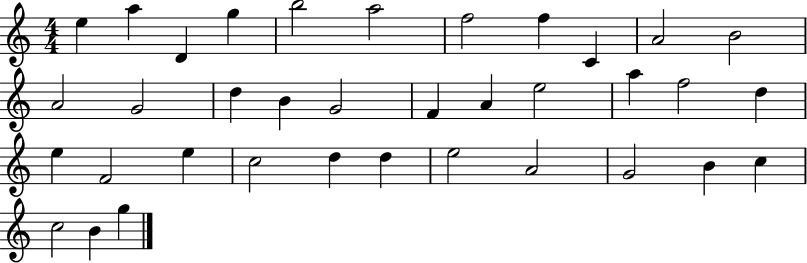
{
  \clef treble
  \numericTimeSignature
  \time 4/4
  \key c \major
  e''4 a''4 d'4 g''4 | b''2 a''2 | f''2 f''4 c'4 | a'2 b'2 | \break a'2 g'2 | d''4 b'4 g'2 | f'4 a'4 e''2 | a''4 f''2 d''4 | \break e''4 f'2 e''4 | c''2 d''4 d''4 | e''2 a'2 | g'2 b'4 c''4 | \break c''2 b'4 g''4 | \bar "|."
}